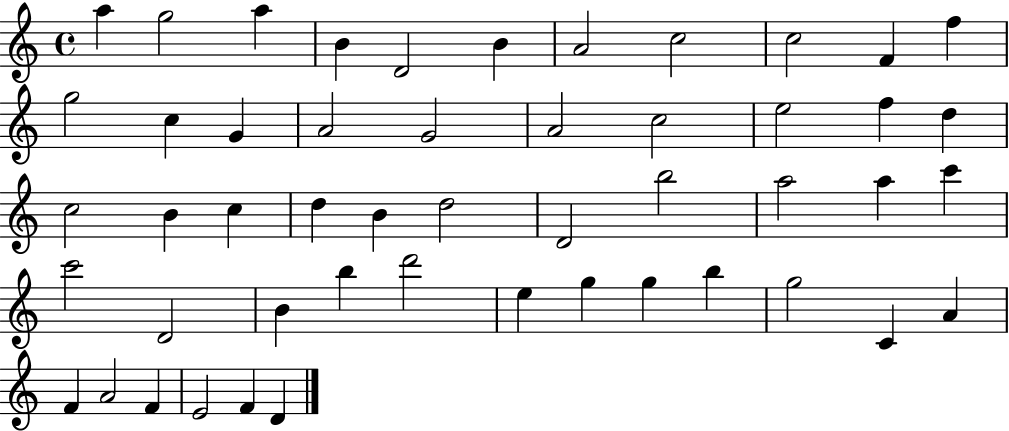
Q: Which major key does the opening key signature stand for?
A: C major